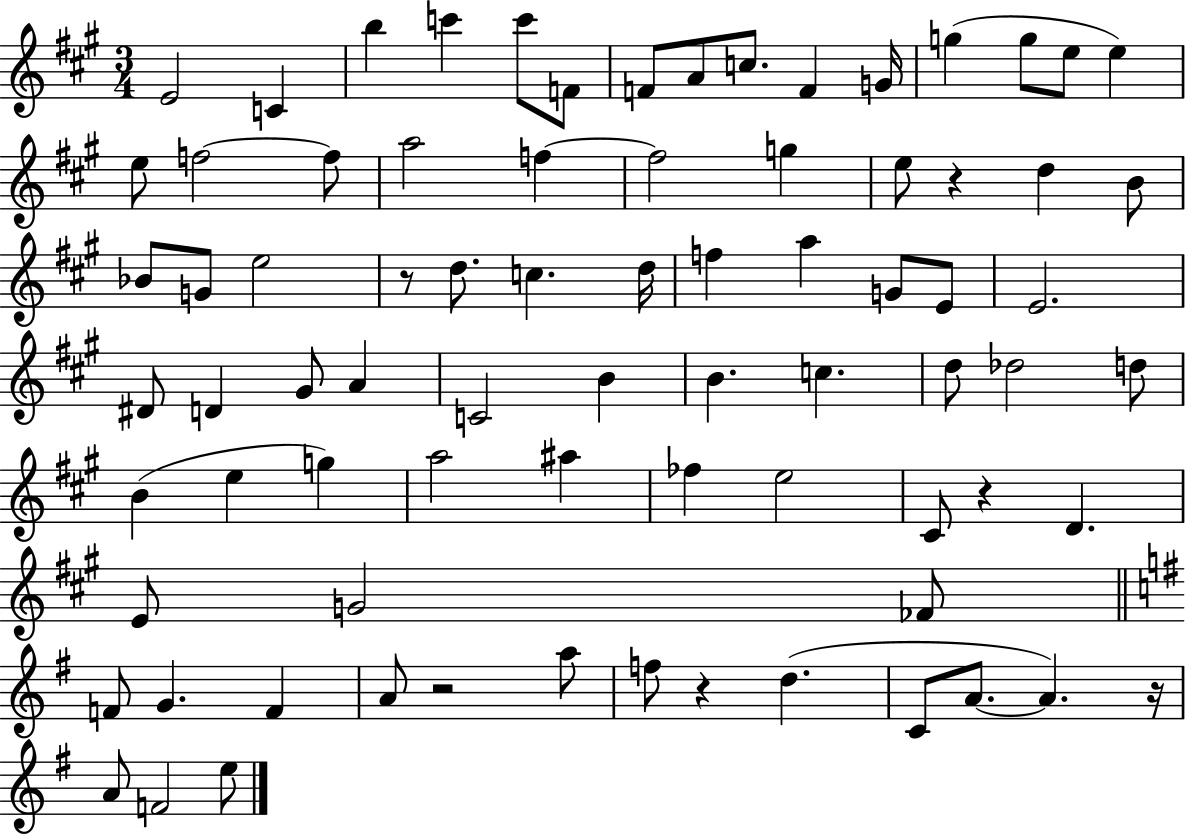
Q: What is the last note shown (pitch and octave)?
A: E5